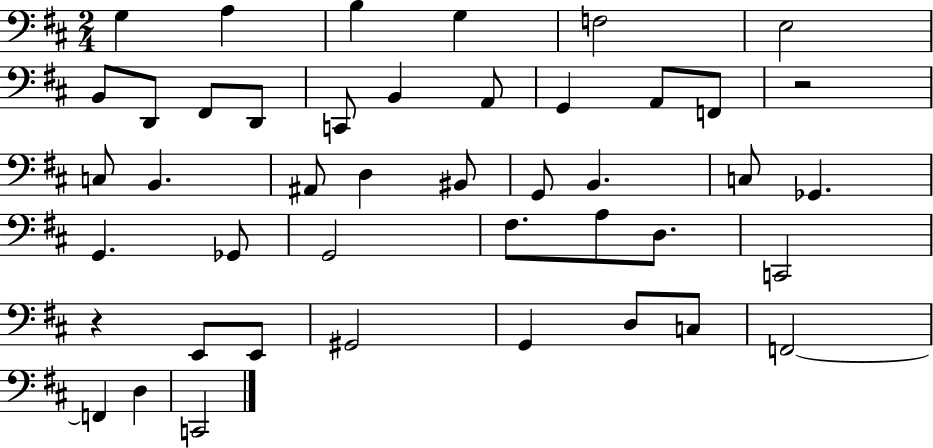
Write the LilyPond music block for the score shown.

{
  \clef bass
  \numericTimeSignature
  \time 2/4
  \key d \major
  g4 a4 | b4 g4 | f2 | e2 | \break b,8 d,8 fis,8 d,8 | c,8 b,4 a,8 | g,4 a,8 f,8 | r2 | \break c8 b,4. | ais,8 d4 bis,8 | g,8 b,4. | c8 ges,4. | \break g,4. ges,8 | g,2 | fis8. a8 d8. | c,2 | \break r4 e,8 e,8 | gis,2 | g,4 d8 c8 | f,2~ | \break f,4 d4 | c,2 | \bar "|."
}